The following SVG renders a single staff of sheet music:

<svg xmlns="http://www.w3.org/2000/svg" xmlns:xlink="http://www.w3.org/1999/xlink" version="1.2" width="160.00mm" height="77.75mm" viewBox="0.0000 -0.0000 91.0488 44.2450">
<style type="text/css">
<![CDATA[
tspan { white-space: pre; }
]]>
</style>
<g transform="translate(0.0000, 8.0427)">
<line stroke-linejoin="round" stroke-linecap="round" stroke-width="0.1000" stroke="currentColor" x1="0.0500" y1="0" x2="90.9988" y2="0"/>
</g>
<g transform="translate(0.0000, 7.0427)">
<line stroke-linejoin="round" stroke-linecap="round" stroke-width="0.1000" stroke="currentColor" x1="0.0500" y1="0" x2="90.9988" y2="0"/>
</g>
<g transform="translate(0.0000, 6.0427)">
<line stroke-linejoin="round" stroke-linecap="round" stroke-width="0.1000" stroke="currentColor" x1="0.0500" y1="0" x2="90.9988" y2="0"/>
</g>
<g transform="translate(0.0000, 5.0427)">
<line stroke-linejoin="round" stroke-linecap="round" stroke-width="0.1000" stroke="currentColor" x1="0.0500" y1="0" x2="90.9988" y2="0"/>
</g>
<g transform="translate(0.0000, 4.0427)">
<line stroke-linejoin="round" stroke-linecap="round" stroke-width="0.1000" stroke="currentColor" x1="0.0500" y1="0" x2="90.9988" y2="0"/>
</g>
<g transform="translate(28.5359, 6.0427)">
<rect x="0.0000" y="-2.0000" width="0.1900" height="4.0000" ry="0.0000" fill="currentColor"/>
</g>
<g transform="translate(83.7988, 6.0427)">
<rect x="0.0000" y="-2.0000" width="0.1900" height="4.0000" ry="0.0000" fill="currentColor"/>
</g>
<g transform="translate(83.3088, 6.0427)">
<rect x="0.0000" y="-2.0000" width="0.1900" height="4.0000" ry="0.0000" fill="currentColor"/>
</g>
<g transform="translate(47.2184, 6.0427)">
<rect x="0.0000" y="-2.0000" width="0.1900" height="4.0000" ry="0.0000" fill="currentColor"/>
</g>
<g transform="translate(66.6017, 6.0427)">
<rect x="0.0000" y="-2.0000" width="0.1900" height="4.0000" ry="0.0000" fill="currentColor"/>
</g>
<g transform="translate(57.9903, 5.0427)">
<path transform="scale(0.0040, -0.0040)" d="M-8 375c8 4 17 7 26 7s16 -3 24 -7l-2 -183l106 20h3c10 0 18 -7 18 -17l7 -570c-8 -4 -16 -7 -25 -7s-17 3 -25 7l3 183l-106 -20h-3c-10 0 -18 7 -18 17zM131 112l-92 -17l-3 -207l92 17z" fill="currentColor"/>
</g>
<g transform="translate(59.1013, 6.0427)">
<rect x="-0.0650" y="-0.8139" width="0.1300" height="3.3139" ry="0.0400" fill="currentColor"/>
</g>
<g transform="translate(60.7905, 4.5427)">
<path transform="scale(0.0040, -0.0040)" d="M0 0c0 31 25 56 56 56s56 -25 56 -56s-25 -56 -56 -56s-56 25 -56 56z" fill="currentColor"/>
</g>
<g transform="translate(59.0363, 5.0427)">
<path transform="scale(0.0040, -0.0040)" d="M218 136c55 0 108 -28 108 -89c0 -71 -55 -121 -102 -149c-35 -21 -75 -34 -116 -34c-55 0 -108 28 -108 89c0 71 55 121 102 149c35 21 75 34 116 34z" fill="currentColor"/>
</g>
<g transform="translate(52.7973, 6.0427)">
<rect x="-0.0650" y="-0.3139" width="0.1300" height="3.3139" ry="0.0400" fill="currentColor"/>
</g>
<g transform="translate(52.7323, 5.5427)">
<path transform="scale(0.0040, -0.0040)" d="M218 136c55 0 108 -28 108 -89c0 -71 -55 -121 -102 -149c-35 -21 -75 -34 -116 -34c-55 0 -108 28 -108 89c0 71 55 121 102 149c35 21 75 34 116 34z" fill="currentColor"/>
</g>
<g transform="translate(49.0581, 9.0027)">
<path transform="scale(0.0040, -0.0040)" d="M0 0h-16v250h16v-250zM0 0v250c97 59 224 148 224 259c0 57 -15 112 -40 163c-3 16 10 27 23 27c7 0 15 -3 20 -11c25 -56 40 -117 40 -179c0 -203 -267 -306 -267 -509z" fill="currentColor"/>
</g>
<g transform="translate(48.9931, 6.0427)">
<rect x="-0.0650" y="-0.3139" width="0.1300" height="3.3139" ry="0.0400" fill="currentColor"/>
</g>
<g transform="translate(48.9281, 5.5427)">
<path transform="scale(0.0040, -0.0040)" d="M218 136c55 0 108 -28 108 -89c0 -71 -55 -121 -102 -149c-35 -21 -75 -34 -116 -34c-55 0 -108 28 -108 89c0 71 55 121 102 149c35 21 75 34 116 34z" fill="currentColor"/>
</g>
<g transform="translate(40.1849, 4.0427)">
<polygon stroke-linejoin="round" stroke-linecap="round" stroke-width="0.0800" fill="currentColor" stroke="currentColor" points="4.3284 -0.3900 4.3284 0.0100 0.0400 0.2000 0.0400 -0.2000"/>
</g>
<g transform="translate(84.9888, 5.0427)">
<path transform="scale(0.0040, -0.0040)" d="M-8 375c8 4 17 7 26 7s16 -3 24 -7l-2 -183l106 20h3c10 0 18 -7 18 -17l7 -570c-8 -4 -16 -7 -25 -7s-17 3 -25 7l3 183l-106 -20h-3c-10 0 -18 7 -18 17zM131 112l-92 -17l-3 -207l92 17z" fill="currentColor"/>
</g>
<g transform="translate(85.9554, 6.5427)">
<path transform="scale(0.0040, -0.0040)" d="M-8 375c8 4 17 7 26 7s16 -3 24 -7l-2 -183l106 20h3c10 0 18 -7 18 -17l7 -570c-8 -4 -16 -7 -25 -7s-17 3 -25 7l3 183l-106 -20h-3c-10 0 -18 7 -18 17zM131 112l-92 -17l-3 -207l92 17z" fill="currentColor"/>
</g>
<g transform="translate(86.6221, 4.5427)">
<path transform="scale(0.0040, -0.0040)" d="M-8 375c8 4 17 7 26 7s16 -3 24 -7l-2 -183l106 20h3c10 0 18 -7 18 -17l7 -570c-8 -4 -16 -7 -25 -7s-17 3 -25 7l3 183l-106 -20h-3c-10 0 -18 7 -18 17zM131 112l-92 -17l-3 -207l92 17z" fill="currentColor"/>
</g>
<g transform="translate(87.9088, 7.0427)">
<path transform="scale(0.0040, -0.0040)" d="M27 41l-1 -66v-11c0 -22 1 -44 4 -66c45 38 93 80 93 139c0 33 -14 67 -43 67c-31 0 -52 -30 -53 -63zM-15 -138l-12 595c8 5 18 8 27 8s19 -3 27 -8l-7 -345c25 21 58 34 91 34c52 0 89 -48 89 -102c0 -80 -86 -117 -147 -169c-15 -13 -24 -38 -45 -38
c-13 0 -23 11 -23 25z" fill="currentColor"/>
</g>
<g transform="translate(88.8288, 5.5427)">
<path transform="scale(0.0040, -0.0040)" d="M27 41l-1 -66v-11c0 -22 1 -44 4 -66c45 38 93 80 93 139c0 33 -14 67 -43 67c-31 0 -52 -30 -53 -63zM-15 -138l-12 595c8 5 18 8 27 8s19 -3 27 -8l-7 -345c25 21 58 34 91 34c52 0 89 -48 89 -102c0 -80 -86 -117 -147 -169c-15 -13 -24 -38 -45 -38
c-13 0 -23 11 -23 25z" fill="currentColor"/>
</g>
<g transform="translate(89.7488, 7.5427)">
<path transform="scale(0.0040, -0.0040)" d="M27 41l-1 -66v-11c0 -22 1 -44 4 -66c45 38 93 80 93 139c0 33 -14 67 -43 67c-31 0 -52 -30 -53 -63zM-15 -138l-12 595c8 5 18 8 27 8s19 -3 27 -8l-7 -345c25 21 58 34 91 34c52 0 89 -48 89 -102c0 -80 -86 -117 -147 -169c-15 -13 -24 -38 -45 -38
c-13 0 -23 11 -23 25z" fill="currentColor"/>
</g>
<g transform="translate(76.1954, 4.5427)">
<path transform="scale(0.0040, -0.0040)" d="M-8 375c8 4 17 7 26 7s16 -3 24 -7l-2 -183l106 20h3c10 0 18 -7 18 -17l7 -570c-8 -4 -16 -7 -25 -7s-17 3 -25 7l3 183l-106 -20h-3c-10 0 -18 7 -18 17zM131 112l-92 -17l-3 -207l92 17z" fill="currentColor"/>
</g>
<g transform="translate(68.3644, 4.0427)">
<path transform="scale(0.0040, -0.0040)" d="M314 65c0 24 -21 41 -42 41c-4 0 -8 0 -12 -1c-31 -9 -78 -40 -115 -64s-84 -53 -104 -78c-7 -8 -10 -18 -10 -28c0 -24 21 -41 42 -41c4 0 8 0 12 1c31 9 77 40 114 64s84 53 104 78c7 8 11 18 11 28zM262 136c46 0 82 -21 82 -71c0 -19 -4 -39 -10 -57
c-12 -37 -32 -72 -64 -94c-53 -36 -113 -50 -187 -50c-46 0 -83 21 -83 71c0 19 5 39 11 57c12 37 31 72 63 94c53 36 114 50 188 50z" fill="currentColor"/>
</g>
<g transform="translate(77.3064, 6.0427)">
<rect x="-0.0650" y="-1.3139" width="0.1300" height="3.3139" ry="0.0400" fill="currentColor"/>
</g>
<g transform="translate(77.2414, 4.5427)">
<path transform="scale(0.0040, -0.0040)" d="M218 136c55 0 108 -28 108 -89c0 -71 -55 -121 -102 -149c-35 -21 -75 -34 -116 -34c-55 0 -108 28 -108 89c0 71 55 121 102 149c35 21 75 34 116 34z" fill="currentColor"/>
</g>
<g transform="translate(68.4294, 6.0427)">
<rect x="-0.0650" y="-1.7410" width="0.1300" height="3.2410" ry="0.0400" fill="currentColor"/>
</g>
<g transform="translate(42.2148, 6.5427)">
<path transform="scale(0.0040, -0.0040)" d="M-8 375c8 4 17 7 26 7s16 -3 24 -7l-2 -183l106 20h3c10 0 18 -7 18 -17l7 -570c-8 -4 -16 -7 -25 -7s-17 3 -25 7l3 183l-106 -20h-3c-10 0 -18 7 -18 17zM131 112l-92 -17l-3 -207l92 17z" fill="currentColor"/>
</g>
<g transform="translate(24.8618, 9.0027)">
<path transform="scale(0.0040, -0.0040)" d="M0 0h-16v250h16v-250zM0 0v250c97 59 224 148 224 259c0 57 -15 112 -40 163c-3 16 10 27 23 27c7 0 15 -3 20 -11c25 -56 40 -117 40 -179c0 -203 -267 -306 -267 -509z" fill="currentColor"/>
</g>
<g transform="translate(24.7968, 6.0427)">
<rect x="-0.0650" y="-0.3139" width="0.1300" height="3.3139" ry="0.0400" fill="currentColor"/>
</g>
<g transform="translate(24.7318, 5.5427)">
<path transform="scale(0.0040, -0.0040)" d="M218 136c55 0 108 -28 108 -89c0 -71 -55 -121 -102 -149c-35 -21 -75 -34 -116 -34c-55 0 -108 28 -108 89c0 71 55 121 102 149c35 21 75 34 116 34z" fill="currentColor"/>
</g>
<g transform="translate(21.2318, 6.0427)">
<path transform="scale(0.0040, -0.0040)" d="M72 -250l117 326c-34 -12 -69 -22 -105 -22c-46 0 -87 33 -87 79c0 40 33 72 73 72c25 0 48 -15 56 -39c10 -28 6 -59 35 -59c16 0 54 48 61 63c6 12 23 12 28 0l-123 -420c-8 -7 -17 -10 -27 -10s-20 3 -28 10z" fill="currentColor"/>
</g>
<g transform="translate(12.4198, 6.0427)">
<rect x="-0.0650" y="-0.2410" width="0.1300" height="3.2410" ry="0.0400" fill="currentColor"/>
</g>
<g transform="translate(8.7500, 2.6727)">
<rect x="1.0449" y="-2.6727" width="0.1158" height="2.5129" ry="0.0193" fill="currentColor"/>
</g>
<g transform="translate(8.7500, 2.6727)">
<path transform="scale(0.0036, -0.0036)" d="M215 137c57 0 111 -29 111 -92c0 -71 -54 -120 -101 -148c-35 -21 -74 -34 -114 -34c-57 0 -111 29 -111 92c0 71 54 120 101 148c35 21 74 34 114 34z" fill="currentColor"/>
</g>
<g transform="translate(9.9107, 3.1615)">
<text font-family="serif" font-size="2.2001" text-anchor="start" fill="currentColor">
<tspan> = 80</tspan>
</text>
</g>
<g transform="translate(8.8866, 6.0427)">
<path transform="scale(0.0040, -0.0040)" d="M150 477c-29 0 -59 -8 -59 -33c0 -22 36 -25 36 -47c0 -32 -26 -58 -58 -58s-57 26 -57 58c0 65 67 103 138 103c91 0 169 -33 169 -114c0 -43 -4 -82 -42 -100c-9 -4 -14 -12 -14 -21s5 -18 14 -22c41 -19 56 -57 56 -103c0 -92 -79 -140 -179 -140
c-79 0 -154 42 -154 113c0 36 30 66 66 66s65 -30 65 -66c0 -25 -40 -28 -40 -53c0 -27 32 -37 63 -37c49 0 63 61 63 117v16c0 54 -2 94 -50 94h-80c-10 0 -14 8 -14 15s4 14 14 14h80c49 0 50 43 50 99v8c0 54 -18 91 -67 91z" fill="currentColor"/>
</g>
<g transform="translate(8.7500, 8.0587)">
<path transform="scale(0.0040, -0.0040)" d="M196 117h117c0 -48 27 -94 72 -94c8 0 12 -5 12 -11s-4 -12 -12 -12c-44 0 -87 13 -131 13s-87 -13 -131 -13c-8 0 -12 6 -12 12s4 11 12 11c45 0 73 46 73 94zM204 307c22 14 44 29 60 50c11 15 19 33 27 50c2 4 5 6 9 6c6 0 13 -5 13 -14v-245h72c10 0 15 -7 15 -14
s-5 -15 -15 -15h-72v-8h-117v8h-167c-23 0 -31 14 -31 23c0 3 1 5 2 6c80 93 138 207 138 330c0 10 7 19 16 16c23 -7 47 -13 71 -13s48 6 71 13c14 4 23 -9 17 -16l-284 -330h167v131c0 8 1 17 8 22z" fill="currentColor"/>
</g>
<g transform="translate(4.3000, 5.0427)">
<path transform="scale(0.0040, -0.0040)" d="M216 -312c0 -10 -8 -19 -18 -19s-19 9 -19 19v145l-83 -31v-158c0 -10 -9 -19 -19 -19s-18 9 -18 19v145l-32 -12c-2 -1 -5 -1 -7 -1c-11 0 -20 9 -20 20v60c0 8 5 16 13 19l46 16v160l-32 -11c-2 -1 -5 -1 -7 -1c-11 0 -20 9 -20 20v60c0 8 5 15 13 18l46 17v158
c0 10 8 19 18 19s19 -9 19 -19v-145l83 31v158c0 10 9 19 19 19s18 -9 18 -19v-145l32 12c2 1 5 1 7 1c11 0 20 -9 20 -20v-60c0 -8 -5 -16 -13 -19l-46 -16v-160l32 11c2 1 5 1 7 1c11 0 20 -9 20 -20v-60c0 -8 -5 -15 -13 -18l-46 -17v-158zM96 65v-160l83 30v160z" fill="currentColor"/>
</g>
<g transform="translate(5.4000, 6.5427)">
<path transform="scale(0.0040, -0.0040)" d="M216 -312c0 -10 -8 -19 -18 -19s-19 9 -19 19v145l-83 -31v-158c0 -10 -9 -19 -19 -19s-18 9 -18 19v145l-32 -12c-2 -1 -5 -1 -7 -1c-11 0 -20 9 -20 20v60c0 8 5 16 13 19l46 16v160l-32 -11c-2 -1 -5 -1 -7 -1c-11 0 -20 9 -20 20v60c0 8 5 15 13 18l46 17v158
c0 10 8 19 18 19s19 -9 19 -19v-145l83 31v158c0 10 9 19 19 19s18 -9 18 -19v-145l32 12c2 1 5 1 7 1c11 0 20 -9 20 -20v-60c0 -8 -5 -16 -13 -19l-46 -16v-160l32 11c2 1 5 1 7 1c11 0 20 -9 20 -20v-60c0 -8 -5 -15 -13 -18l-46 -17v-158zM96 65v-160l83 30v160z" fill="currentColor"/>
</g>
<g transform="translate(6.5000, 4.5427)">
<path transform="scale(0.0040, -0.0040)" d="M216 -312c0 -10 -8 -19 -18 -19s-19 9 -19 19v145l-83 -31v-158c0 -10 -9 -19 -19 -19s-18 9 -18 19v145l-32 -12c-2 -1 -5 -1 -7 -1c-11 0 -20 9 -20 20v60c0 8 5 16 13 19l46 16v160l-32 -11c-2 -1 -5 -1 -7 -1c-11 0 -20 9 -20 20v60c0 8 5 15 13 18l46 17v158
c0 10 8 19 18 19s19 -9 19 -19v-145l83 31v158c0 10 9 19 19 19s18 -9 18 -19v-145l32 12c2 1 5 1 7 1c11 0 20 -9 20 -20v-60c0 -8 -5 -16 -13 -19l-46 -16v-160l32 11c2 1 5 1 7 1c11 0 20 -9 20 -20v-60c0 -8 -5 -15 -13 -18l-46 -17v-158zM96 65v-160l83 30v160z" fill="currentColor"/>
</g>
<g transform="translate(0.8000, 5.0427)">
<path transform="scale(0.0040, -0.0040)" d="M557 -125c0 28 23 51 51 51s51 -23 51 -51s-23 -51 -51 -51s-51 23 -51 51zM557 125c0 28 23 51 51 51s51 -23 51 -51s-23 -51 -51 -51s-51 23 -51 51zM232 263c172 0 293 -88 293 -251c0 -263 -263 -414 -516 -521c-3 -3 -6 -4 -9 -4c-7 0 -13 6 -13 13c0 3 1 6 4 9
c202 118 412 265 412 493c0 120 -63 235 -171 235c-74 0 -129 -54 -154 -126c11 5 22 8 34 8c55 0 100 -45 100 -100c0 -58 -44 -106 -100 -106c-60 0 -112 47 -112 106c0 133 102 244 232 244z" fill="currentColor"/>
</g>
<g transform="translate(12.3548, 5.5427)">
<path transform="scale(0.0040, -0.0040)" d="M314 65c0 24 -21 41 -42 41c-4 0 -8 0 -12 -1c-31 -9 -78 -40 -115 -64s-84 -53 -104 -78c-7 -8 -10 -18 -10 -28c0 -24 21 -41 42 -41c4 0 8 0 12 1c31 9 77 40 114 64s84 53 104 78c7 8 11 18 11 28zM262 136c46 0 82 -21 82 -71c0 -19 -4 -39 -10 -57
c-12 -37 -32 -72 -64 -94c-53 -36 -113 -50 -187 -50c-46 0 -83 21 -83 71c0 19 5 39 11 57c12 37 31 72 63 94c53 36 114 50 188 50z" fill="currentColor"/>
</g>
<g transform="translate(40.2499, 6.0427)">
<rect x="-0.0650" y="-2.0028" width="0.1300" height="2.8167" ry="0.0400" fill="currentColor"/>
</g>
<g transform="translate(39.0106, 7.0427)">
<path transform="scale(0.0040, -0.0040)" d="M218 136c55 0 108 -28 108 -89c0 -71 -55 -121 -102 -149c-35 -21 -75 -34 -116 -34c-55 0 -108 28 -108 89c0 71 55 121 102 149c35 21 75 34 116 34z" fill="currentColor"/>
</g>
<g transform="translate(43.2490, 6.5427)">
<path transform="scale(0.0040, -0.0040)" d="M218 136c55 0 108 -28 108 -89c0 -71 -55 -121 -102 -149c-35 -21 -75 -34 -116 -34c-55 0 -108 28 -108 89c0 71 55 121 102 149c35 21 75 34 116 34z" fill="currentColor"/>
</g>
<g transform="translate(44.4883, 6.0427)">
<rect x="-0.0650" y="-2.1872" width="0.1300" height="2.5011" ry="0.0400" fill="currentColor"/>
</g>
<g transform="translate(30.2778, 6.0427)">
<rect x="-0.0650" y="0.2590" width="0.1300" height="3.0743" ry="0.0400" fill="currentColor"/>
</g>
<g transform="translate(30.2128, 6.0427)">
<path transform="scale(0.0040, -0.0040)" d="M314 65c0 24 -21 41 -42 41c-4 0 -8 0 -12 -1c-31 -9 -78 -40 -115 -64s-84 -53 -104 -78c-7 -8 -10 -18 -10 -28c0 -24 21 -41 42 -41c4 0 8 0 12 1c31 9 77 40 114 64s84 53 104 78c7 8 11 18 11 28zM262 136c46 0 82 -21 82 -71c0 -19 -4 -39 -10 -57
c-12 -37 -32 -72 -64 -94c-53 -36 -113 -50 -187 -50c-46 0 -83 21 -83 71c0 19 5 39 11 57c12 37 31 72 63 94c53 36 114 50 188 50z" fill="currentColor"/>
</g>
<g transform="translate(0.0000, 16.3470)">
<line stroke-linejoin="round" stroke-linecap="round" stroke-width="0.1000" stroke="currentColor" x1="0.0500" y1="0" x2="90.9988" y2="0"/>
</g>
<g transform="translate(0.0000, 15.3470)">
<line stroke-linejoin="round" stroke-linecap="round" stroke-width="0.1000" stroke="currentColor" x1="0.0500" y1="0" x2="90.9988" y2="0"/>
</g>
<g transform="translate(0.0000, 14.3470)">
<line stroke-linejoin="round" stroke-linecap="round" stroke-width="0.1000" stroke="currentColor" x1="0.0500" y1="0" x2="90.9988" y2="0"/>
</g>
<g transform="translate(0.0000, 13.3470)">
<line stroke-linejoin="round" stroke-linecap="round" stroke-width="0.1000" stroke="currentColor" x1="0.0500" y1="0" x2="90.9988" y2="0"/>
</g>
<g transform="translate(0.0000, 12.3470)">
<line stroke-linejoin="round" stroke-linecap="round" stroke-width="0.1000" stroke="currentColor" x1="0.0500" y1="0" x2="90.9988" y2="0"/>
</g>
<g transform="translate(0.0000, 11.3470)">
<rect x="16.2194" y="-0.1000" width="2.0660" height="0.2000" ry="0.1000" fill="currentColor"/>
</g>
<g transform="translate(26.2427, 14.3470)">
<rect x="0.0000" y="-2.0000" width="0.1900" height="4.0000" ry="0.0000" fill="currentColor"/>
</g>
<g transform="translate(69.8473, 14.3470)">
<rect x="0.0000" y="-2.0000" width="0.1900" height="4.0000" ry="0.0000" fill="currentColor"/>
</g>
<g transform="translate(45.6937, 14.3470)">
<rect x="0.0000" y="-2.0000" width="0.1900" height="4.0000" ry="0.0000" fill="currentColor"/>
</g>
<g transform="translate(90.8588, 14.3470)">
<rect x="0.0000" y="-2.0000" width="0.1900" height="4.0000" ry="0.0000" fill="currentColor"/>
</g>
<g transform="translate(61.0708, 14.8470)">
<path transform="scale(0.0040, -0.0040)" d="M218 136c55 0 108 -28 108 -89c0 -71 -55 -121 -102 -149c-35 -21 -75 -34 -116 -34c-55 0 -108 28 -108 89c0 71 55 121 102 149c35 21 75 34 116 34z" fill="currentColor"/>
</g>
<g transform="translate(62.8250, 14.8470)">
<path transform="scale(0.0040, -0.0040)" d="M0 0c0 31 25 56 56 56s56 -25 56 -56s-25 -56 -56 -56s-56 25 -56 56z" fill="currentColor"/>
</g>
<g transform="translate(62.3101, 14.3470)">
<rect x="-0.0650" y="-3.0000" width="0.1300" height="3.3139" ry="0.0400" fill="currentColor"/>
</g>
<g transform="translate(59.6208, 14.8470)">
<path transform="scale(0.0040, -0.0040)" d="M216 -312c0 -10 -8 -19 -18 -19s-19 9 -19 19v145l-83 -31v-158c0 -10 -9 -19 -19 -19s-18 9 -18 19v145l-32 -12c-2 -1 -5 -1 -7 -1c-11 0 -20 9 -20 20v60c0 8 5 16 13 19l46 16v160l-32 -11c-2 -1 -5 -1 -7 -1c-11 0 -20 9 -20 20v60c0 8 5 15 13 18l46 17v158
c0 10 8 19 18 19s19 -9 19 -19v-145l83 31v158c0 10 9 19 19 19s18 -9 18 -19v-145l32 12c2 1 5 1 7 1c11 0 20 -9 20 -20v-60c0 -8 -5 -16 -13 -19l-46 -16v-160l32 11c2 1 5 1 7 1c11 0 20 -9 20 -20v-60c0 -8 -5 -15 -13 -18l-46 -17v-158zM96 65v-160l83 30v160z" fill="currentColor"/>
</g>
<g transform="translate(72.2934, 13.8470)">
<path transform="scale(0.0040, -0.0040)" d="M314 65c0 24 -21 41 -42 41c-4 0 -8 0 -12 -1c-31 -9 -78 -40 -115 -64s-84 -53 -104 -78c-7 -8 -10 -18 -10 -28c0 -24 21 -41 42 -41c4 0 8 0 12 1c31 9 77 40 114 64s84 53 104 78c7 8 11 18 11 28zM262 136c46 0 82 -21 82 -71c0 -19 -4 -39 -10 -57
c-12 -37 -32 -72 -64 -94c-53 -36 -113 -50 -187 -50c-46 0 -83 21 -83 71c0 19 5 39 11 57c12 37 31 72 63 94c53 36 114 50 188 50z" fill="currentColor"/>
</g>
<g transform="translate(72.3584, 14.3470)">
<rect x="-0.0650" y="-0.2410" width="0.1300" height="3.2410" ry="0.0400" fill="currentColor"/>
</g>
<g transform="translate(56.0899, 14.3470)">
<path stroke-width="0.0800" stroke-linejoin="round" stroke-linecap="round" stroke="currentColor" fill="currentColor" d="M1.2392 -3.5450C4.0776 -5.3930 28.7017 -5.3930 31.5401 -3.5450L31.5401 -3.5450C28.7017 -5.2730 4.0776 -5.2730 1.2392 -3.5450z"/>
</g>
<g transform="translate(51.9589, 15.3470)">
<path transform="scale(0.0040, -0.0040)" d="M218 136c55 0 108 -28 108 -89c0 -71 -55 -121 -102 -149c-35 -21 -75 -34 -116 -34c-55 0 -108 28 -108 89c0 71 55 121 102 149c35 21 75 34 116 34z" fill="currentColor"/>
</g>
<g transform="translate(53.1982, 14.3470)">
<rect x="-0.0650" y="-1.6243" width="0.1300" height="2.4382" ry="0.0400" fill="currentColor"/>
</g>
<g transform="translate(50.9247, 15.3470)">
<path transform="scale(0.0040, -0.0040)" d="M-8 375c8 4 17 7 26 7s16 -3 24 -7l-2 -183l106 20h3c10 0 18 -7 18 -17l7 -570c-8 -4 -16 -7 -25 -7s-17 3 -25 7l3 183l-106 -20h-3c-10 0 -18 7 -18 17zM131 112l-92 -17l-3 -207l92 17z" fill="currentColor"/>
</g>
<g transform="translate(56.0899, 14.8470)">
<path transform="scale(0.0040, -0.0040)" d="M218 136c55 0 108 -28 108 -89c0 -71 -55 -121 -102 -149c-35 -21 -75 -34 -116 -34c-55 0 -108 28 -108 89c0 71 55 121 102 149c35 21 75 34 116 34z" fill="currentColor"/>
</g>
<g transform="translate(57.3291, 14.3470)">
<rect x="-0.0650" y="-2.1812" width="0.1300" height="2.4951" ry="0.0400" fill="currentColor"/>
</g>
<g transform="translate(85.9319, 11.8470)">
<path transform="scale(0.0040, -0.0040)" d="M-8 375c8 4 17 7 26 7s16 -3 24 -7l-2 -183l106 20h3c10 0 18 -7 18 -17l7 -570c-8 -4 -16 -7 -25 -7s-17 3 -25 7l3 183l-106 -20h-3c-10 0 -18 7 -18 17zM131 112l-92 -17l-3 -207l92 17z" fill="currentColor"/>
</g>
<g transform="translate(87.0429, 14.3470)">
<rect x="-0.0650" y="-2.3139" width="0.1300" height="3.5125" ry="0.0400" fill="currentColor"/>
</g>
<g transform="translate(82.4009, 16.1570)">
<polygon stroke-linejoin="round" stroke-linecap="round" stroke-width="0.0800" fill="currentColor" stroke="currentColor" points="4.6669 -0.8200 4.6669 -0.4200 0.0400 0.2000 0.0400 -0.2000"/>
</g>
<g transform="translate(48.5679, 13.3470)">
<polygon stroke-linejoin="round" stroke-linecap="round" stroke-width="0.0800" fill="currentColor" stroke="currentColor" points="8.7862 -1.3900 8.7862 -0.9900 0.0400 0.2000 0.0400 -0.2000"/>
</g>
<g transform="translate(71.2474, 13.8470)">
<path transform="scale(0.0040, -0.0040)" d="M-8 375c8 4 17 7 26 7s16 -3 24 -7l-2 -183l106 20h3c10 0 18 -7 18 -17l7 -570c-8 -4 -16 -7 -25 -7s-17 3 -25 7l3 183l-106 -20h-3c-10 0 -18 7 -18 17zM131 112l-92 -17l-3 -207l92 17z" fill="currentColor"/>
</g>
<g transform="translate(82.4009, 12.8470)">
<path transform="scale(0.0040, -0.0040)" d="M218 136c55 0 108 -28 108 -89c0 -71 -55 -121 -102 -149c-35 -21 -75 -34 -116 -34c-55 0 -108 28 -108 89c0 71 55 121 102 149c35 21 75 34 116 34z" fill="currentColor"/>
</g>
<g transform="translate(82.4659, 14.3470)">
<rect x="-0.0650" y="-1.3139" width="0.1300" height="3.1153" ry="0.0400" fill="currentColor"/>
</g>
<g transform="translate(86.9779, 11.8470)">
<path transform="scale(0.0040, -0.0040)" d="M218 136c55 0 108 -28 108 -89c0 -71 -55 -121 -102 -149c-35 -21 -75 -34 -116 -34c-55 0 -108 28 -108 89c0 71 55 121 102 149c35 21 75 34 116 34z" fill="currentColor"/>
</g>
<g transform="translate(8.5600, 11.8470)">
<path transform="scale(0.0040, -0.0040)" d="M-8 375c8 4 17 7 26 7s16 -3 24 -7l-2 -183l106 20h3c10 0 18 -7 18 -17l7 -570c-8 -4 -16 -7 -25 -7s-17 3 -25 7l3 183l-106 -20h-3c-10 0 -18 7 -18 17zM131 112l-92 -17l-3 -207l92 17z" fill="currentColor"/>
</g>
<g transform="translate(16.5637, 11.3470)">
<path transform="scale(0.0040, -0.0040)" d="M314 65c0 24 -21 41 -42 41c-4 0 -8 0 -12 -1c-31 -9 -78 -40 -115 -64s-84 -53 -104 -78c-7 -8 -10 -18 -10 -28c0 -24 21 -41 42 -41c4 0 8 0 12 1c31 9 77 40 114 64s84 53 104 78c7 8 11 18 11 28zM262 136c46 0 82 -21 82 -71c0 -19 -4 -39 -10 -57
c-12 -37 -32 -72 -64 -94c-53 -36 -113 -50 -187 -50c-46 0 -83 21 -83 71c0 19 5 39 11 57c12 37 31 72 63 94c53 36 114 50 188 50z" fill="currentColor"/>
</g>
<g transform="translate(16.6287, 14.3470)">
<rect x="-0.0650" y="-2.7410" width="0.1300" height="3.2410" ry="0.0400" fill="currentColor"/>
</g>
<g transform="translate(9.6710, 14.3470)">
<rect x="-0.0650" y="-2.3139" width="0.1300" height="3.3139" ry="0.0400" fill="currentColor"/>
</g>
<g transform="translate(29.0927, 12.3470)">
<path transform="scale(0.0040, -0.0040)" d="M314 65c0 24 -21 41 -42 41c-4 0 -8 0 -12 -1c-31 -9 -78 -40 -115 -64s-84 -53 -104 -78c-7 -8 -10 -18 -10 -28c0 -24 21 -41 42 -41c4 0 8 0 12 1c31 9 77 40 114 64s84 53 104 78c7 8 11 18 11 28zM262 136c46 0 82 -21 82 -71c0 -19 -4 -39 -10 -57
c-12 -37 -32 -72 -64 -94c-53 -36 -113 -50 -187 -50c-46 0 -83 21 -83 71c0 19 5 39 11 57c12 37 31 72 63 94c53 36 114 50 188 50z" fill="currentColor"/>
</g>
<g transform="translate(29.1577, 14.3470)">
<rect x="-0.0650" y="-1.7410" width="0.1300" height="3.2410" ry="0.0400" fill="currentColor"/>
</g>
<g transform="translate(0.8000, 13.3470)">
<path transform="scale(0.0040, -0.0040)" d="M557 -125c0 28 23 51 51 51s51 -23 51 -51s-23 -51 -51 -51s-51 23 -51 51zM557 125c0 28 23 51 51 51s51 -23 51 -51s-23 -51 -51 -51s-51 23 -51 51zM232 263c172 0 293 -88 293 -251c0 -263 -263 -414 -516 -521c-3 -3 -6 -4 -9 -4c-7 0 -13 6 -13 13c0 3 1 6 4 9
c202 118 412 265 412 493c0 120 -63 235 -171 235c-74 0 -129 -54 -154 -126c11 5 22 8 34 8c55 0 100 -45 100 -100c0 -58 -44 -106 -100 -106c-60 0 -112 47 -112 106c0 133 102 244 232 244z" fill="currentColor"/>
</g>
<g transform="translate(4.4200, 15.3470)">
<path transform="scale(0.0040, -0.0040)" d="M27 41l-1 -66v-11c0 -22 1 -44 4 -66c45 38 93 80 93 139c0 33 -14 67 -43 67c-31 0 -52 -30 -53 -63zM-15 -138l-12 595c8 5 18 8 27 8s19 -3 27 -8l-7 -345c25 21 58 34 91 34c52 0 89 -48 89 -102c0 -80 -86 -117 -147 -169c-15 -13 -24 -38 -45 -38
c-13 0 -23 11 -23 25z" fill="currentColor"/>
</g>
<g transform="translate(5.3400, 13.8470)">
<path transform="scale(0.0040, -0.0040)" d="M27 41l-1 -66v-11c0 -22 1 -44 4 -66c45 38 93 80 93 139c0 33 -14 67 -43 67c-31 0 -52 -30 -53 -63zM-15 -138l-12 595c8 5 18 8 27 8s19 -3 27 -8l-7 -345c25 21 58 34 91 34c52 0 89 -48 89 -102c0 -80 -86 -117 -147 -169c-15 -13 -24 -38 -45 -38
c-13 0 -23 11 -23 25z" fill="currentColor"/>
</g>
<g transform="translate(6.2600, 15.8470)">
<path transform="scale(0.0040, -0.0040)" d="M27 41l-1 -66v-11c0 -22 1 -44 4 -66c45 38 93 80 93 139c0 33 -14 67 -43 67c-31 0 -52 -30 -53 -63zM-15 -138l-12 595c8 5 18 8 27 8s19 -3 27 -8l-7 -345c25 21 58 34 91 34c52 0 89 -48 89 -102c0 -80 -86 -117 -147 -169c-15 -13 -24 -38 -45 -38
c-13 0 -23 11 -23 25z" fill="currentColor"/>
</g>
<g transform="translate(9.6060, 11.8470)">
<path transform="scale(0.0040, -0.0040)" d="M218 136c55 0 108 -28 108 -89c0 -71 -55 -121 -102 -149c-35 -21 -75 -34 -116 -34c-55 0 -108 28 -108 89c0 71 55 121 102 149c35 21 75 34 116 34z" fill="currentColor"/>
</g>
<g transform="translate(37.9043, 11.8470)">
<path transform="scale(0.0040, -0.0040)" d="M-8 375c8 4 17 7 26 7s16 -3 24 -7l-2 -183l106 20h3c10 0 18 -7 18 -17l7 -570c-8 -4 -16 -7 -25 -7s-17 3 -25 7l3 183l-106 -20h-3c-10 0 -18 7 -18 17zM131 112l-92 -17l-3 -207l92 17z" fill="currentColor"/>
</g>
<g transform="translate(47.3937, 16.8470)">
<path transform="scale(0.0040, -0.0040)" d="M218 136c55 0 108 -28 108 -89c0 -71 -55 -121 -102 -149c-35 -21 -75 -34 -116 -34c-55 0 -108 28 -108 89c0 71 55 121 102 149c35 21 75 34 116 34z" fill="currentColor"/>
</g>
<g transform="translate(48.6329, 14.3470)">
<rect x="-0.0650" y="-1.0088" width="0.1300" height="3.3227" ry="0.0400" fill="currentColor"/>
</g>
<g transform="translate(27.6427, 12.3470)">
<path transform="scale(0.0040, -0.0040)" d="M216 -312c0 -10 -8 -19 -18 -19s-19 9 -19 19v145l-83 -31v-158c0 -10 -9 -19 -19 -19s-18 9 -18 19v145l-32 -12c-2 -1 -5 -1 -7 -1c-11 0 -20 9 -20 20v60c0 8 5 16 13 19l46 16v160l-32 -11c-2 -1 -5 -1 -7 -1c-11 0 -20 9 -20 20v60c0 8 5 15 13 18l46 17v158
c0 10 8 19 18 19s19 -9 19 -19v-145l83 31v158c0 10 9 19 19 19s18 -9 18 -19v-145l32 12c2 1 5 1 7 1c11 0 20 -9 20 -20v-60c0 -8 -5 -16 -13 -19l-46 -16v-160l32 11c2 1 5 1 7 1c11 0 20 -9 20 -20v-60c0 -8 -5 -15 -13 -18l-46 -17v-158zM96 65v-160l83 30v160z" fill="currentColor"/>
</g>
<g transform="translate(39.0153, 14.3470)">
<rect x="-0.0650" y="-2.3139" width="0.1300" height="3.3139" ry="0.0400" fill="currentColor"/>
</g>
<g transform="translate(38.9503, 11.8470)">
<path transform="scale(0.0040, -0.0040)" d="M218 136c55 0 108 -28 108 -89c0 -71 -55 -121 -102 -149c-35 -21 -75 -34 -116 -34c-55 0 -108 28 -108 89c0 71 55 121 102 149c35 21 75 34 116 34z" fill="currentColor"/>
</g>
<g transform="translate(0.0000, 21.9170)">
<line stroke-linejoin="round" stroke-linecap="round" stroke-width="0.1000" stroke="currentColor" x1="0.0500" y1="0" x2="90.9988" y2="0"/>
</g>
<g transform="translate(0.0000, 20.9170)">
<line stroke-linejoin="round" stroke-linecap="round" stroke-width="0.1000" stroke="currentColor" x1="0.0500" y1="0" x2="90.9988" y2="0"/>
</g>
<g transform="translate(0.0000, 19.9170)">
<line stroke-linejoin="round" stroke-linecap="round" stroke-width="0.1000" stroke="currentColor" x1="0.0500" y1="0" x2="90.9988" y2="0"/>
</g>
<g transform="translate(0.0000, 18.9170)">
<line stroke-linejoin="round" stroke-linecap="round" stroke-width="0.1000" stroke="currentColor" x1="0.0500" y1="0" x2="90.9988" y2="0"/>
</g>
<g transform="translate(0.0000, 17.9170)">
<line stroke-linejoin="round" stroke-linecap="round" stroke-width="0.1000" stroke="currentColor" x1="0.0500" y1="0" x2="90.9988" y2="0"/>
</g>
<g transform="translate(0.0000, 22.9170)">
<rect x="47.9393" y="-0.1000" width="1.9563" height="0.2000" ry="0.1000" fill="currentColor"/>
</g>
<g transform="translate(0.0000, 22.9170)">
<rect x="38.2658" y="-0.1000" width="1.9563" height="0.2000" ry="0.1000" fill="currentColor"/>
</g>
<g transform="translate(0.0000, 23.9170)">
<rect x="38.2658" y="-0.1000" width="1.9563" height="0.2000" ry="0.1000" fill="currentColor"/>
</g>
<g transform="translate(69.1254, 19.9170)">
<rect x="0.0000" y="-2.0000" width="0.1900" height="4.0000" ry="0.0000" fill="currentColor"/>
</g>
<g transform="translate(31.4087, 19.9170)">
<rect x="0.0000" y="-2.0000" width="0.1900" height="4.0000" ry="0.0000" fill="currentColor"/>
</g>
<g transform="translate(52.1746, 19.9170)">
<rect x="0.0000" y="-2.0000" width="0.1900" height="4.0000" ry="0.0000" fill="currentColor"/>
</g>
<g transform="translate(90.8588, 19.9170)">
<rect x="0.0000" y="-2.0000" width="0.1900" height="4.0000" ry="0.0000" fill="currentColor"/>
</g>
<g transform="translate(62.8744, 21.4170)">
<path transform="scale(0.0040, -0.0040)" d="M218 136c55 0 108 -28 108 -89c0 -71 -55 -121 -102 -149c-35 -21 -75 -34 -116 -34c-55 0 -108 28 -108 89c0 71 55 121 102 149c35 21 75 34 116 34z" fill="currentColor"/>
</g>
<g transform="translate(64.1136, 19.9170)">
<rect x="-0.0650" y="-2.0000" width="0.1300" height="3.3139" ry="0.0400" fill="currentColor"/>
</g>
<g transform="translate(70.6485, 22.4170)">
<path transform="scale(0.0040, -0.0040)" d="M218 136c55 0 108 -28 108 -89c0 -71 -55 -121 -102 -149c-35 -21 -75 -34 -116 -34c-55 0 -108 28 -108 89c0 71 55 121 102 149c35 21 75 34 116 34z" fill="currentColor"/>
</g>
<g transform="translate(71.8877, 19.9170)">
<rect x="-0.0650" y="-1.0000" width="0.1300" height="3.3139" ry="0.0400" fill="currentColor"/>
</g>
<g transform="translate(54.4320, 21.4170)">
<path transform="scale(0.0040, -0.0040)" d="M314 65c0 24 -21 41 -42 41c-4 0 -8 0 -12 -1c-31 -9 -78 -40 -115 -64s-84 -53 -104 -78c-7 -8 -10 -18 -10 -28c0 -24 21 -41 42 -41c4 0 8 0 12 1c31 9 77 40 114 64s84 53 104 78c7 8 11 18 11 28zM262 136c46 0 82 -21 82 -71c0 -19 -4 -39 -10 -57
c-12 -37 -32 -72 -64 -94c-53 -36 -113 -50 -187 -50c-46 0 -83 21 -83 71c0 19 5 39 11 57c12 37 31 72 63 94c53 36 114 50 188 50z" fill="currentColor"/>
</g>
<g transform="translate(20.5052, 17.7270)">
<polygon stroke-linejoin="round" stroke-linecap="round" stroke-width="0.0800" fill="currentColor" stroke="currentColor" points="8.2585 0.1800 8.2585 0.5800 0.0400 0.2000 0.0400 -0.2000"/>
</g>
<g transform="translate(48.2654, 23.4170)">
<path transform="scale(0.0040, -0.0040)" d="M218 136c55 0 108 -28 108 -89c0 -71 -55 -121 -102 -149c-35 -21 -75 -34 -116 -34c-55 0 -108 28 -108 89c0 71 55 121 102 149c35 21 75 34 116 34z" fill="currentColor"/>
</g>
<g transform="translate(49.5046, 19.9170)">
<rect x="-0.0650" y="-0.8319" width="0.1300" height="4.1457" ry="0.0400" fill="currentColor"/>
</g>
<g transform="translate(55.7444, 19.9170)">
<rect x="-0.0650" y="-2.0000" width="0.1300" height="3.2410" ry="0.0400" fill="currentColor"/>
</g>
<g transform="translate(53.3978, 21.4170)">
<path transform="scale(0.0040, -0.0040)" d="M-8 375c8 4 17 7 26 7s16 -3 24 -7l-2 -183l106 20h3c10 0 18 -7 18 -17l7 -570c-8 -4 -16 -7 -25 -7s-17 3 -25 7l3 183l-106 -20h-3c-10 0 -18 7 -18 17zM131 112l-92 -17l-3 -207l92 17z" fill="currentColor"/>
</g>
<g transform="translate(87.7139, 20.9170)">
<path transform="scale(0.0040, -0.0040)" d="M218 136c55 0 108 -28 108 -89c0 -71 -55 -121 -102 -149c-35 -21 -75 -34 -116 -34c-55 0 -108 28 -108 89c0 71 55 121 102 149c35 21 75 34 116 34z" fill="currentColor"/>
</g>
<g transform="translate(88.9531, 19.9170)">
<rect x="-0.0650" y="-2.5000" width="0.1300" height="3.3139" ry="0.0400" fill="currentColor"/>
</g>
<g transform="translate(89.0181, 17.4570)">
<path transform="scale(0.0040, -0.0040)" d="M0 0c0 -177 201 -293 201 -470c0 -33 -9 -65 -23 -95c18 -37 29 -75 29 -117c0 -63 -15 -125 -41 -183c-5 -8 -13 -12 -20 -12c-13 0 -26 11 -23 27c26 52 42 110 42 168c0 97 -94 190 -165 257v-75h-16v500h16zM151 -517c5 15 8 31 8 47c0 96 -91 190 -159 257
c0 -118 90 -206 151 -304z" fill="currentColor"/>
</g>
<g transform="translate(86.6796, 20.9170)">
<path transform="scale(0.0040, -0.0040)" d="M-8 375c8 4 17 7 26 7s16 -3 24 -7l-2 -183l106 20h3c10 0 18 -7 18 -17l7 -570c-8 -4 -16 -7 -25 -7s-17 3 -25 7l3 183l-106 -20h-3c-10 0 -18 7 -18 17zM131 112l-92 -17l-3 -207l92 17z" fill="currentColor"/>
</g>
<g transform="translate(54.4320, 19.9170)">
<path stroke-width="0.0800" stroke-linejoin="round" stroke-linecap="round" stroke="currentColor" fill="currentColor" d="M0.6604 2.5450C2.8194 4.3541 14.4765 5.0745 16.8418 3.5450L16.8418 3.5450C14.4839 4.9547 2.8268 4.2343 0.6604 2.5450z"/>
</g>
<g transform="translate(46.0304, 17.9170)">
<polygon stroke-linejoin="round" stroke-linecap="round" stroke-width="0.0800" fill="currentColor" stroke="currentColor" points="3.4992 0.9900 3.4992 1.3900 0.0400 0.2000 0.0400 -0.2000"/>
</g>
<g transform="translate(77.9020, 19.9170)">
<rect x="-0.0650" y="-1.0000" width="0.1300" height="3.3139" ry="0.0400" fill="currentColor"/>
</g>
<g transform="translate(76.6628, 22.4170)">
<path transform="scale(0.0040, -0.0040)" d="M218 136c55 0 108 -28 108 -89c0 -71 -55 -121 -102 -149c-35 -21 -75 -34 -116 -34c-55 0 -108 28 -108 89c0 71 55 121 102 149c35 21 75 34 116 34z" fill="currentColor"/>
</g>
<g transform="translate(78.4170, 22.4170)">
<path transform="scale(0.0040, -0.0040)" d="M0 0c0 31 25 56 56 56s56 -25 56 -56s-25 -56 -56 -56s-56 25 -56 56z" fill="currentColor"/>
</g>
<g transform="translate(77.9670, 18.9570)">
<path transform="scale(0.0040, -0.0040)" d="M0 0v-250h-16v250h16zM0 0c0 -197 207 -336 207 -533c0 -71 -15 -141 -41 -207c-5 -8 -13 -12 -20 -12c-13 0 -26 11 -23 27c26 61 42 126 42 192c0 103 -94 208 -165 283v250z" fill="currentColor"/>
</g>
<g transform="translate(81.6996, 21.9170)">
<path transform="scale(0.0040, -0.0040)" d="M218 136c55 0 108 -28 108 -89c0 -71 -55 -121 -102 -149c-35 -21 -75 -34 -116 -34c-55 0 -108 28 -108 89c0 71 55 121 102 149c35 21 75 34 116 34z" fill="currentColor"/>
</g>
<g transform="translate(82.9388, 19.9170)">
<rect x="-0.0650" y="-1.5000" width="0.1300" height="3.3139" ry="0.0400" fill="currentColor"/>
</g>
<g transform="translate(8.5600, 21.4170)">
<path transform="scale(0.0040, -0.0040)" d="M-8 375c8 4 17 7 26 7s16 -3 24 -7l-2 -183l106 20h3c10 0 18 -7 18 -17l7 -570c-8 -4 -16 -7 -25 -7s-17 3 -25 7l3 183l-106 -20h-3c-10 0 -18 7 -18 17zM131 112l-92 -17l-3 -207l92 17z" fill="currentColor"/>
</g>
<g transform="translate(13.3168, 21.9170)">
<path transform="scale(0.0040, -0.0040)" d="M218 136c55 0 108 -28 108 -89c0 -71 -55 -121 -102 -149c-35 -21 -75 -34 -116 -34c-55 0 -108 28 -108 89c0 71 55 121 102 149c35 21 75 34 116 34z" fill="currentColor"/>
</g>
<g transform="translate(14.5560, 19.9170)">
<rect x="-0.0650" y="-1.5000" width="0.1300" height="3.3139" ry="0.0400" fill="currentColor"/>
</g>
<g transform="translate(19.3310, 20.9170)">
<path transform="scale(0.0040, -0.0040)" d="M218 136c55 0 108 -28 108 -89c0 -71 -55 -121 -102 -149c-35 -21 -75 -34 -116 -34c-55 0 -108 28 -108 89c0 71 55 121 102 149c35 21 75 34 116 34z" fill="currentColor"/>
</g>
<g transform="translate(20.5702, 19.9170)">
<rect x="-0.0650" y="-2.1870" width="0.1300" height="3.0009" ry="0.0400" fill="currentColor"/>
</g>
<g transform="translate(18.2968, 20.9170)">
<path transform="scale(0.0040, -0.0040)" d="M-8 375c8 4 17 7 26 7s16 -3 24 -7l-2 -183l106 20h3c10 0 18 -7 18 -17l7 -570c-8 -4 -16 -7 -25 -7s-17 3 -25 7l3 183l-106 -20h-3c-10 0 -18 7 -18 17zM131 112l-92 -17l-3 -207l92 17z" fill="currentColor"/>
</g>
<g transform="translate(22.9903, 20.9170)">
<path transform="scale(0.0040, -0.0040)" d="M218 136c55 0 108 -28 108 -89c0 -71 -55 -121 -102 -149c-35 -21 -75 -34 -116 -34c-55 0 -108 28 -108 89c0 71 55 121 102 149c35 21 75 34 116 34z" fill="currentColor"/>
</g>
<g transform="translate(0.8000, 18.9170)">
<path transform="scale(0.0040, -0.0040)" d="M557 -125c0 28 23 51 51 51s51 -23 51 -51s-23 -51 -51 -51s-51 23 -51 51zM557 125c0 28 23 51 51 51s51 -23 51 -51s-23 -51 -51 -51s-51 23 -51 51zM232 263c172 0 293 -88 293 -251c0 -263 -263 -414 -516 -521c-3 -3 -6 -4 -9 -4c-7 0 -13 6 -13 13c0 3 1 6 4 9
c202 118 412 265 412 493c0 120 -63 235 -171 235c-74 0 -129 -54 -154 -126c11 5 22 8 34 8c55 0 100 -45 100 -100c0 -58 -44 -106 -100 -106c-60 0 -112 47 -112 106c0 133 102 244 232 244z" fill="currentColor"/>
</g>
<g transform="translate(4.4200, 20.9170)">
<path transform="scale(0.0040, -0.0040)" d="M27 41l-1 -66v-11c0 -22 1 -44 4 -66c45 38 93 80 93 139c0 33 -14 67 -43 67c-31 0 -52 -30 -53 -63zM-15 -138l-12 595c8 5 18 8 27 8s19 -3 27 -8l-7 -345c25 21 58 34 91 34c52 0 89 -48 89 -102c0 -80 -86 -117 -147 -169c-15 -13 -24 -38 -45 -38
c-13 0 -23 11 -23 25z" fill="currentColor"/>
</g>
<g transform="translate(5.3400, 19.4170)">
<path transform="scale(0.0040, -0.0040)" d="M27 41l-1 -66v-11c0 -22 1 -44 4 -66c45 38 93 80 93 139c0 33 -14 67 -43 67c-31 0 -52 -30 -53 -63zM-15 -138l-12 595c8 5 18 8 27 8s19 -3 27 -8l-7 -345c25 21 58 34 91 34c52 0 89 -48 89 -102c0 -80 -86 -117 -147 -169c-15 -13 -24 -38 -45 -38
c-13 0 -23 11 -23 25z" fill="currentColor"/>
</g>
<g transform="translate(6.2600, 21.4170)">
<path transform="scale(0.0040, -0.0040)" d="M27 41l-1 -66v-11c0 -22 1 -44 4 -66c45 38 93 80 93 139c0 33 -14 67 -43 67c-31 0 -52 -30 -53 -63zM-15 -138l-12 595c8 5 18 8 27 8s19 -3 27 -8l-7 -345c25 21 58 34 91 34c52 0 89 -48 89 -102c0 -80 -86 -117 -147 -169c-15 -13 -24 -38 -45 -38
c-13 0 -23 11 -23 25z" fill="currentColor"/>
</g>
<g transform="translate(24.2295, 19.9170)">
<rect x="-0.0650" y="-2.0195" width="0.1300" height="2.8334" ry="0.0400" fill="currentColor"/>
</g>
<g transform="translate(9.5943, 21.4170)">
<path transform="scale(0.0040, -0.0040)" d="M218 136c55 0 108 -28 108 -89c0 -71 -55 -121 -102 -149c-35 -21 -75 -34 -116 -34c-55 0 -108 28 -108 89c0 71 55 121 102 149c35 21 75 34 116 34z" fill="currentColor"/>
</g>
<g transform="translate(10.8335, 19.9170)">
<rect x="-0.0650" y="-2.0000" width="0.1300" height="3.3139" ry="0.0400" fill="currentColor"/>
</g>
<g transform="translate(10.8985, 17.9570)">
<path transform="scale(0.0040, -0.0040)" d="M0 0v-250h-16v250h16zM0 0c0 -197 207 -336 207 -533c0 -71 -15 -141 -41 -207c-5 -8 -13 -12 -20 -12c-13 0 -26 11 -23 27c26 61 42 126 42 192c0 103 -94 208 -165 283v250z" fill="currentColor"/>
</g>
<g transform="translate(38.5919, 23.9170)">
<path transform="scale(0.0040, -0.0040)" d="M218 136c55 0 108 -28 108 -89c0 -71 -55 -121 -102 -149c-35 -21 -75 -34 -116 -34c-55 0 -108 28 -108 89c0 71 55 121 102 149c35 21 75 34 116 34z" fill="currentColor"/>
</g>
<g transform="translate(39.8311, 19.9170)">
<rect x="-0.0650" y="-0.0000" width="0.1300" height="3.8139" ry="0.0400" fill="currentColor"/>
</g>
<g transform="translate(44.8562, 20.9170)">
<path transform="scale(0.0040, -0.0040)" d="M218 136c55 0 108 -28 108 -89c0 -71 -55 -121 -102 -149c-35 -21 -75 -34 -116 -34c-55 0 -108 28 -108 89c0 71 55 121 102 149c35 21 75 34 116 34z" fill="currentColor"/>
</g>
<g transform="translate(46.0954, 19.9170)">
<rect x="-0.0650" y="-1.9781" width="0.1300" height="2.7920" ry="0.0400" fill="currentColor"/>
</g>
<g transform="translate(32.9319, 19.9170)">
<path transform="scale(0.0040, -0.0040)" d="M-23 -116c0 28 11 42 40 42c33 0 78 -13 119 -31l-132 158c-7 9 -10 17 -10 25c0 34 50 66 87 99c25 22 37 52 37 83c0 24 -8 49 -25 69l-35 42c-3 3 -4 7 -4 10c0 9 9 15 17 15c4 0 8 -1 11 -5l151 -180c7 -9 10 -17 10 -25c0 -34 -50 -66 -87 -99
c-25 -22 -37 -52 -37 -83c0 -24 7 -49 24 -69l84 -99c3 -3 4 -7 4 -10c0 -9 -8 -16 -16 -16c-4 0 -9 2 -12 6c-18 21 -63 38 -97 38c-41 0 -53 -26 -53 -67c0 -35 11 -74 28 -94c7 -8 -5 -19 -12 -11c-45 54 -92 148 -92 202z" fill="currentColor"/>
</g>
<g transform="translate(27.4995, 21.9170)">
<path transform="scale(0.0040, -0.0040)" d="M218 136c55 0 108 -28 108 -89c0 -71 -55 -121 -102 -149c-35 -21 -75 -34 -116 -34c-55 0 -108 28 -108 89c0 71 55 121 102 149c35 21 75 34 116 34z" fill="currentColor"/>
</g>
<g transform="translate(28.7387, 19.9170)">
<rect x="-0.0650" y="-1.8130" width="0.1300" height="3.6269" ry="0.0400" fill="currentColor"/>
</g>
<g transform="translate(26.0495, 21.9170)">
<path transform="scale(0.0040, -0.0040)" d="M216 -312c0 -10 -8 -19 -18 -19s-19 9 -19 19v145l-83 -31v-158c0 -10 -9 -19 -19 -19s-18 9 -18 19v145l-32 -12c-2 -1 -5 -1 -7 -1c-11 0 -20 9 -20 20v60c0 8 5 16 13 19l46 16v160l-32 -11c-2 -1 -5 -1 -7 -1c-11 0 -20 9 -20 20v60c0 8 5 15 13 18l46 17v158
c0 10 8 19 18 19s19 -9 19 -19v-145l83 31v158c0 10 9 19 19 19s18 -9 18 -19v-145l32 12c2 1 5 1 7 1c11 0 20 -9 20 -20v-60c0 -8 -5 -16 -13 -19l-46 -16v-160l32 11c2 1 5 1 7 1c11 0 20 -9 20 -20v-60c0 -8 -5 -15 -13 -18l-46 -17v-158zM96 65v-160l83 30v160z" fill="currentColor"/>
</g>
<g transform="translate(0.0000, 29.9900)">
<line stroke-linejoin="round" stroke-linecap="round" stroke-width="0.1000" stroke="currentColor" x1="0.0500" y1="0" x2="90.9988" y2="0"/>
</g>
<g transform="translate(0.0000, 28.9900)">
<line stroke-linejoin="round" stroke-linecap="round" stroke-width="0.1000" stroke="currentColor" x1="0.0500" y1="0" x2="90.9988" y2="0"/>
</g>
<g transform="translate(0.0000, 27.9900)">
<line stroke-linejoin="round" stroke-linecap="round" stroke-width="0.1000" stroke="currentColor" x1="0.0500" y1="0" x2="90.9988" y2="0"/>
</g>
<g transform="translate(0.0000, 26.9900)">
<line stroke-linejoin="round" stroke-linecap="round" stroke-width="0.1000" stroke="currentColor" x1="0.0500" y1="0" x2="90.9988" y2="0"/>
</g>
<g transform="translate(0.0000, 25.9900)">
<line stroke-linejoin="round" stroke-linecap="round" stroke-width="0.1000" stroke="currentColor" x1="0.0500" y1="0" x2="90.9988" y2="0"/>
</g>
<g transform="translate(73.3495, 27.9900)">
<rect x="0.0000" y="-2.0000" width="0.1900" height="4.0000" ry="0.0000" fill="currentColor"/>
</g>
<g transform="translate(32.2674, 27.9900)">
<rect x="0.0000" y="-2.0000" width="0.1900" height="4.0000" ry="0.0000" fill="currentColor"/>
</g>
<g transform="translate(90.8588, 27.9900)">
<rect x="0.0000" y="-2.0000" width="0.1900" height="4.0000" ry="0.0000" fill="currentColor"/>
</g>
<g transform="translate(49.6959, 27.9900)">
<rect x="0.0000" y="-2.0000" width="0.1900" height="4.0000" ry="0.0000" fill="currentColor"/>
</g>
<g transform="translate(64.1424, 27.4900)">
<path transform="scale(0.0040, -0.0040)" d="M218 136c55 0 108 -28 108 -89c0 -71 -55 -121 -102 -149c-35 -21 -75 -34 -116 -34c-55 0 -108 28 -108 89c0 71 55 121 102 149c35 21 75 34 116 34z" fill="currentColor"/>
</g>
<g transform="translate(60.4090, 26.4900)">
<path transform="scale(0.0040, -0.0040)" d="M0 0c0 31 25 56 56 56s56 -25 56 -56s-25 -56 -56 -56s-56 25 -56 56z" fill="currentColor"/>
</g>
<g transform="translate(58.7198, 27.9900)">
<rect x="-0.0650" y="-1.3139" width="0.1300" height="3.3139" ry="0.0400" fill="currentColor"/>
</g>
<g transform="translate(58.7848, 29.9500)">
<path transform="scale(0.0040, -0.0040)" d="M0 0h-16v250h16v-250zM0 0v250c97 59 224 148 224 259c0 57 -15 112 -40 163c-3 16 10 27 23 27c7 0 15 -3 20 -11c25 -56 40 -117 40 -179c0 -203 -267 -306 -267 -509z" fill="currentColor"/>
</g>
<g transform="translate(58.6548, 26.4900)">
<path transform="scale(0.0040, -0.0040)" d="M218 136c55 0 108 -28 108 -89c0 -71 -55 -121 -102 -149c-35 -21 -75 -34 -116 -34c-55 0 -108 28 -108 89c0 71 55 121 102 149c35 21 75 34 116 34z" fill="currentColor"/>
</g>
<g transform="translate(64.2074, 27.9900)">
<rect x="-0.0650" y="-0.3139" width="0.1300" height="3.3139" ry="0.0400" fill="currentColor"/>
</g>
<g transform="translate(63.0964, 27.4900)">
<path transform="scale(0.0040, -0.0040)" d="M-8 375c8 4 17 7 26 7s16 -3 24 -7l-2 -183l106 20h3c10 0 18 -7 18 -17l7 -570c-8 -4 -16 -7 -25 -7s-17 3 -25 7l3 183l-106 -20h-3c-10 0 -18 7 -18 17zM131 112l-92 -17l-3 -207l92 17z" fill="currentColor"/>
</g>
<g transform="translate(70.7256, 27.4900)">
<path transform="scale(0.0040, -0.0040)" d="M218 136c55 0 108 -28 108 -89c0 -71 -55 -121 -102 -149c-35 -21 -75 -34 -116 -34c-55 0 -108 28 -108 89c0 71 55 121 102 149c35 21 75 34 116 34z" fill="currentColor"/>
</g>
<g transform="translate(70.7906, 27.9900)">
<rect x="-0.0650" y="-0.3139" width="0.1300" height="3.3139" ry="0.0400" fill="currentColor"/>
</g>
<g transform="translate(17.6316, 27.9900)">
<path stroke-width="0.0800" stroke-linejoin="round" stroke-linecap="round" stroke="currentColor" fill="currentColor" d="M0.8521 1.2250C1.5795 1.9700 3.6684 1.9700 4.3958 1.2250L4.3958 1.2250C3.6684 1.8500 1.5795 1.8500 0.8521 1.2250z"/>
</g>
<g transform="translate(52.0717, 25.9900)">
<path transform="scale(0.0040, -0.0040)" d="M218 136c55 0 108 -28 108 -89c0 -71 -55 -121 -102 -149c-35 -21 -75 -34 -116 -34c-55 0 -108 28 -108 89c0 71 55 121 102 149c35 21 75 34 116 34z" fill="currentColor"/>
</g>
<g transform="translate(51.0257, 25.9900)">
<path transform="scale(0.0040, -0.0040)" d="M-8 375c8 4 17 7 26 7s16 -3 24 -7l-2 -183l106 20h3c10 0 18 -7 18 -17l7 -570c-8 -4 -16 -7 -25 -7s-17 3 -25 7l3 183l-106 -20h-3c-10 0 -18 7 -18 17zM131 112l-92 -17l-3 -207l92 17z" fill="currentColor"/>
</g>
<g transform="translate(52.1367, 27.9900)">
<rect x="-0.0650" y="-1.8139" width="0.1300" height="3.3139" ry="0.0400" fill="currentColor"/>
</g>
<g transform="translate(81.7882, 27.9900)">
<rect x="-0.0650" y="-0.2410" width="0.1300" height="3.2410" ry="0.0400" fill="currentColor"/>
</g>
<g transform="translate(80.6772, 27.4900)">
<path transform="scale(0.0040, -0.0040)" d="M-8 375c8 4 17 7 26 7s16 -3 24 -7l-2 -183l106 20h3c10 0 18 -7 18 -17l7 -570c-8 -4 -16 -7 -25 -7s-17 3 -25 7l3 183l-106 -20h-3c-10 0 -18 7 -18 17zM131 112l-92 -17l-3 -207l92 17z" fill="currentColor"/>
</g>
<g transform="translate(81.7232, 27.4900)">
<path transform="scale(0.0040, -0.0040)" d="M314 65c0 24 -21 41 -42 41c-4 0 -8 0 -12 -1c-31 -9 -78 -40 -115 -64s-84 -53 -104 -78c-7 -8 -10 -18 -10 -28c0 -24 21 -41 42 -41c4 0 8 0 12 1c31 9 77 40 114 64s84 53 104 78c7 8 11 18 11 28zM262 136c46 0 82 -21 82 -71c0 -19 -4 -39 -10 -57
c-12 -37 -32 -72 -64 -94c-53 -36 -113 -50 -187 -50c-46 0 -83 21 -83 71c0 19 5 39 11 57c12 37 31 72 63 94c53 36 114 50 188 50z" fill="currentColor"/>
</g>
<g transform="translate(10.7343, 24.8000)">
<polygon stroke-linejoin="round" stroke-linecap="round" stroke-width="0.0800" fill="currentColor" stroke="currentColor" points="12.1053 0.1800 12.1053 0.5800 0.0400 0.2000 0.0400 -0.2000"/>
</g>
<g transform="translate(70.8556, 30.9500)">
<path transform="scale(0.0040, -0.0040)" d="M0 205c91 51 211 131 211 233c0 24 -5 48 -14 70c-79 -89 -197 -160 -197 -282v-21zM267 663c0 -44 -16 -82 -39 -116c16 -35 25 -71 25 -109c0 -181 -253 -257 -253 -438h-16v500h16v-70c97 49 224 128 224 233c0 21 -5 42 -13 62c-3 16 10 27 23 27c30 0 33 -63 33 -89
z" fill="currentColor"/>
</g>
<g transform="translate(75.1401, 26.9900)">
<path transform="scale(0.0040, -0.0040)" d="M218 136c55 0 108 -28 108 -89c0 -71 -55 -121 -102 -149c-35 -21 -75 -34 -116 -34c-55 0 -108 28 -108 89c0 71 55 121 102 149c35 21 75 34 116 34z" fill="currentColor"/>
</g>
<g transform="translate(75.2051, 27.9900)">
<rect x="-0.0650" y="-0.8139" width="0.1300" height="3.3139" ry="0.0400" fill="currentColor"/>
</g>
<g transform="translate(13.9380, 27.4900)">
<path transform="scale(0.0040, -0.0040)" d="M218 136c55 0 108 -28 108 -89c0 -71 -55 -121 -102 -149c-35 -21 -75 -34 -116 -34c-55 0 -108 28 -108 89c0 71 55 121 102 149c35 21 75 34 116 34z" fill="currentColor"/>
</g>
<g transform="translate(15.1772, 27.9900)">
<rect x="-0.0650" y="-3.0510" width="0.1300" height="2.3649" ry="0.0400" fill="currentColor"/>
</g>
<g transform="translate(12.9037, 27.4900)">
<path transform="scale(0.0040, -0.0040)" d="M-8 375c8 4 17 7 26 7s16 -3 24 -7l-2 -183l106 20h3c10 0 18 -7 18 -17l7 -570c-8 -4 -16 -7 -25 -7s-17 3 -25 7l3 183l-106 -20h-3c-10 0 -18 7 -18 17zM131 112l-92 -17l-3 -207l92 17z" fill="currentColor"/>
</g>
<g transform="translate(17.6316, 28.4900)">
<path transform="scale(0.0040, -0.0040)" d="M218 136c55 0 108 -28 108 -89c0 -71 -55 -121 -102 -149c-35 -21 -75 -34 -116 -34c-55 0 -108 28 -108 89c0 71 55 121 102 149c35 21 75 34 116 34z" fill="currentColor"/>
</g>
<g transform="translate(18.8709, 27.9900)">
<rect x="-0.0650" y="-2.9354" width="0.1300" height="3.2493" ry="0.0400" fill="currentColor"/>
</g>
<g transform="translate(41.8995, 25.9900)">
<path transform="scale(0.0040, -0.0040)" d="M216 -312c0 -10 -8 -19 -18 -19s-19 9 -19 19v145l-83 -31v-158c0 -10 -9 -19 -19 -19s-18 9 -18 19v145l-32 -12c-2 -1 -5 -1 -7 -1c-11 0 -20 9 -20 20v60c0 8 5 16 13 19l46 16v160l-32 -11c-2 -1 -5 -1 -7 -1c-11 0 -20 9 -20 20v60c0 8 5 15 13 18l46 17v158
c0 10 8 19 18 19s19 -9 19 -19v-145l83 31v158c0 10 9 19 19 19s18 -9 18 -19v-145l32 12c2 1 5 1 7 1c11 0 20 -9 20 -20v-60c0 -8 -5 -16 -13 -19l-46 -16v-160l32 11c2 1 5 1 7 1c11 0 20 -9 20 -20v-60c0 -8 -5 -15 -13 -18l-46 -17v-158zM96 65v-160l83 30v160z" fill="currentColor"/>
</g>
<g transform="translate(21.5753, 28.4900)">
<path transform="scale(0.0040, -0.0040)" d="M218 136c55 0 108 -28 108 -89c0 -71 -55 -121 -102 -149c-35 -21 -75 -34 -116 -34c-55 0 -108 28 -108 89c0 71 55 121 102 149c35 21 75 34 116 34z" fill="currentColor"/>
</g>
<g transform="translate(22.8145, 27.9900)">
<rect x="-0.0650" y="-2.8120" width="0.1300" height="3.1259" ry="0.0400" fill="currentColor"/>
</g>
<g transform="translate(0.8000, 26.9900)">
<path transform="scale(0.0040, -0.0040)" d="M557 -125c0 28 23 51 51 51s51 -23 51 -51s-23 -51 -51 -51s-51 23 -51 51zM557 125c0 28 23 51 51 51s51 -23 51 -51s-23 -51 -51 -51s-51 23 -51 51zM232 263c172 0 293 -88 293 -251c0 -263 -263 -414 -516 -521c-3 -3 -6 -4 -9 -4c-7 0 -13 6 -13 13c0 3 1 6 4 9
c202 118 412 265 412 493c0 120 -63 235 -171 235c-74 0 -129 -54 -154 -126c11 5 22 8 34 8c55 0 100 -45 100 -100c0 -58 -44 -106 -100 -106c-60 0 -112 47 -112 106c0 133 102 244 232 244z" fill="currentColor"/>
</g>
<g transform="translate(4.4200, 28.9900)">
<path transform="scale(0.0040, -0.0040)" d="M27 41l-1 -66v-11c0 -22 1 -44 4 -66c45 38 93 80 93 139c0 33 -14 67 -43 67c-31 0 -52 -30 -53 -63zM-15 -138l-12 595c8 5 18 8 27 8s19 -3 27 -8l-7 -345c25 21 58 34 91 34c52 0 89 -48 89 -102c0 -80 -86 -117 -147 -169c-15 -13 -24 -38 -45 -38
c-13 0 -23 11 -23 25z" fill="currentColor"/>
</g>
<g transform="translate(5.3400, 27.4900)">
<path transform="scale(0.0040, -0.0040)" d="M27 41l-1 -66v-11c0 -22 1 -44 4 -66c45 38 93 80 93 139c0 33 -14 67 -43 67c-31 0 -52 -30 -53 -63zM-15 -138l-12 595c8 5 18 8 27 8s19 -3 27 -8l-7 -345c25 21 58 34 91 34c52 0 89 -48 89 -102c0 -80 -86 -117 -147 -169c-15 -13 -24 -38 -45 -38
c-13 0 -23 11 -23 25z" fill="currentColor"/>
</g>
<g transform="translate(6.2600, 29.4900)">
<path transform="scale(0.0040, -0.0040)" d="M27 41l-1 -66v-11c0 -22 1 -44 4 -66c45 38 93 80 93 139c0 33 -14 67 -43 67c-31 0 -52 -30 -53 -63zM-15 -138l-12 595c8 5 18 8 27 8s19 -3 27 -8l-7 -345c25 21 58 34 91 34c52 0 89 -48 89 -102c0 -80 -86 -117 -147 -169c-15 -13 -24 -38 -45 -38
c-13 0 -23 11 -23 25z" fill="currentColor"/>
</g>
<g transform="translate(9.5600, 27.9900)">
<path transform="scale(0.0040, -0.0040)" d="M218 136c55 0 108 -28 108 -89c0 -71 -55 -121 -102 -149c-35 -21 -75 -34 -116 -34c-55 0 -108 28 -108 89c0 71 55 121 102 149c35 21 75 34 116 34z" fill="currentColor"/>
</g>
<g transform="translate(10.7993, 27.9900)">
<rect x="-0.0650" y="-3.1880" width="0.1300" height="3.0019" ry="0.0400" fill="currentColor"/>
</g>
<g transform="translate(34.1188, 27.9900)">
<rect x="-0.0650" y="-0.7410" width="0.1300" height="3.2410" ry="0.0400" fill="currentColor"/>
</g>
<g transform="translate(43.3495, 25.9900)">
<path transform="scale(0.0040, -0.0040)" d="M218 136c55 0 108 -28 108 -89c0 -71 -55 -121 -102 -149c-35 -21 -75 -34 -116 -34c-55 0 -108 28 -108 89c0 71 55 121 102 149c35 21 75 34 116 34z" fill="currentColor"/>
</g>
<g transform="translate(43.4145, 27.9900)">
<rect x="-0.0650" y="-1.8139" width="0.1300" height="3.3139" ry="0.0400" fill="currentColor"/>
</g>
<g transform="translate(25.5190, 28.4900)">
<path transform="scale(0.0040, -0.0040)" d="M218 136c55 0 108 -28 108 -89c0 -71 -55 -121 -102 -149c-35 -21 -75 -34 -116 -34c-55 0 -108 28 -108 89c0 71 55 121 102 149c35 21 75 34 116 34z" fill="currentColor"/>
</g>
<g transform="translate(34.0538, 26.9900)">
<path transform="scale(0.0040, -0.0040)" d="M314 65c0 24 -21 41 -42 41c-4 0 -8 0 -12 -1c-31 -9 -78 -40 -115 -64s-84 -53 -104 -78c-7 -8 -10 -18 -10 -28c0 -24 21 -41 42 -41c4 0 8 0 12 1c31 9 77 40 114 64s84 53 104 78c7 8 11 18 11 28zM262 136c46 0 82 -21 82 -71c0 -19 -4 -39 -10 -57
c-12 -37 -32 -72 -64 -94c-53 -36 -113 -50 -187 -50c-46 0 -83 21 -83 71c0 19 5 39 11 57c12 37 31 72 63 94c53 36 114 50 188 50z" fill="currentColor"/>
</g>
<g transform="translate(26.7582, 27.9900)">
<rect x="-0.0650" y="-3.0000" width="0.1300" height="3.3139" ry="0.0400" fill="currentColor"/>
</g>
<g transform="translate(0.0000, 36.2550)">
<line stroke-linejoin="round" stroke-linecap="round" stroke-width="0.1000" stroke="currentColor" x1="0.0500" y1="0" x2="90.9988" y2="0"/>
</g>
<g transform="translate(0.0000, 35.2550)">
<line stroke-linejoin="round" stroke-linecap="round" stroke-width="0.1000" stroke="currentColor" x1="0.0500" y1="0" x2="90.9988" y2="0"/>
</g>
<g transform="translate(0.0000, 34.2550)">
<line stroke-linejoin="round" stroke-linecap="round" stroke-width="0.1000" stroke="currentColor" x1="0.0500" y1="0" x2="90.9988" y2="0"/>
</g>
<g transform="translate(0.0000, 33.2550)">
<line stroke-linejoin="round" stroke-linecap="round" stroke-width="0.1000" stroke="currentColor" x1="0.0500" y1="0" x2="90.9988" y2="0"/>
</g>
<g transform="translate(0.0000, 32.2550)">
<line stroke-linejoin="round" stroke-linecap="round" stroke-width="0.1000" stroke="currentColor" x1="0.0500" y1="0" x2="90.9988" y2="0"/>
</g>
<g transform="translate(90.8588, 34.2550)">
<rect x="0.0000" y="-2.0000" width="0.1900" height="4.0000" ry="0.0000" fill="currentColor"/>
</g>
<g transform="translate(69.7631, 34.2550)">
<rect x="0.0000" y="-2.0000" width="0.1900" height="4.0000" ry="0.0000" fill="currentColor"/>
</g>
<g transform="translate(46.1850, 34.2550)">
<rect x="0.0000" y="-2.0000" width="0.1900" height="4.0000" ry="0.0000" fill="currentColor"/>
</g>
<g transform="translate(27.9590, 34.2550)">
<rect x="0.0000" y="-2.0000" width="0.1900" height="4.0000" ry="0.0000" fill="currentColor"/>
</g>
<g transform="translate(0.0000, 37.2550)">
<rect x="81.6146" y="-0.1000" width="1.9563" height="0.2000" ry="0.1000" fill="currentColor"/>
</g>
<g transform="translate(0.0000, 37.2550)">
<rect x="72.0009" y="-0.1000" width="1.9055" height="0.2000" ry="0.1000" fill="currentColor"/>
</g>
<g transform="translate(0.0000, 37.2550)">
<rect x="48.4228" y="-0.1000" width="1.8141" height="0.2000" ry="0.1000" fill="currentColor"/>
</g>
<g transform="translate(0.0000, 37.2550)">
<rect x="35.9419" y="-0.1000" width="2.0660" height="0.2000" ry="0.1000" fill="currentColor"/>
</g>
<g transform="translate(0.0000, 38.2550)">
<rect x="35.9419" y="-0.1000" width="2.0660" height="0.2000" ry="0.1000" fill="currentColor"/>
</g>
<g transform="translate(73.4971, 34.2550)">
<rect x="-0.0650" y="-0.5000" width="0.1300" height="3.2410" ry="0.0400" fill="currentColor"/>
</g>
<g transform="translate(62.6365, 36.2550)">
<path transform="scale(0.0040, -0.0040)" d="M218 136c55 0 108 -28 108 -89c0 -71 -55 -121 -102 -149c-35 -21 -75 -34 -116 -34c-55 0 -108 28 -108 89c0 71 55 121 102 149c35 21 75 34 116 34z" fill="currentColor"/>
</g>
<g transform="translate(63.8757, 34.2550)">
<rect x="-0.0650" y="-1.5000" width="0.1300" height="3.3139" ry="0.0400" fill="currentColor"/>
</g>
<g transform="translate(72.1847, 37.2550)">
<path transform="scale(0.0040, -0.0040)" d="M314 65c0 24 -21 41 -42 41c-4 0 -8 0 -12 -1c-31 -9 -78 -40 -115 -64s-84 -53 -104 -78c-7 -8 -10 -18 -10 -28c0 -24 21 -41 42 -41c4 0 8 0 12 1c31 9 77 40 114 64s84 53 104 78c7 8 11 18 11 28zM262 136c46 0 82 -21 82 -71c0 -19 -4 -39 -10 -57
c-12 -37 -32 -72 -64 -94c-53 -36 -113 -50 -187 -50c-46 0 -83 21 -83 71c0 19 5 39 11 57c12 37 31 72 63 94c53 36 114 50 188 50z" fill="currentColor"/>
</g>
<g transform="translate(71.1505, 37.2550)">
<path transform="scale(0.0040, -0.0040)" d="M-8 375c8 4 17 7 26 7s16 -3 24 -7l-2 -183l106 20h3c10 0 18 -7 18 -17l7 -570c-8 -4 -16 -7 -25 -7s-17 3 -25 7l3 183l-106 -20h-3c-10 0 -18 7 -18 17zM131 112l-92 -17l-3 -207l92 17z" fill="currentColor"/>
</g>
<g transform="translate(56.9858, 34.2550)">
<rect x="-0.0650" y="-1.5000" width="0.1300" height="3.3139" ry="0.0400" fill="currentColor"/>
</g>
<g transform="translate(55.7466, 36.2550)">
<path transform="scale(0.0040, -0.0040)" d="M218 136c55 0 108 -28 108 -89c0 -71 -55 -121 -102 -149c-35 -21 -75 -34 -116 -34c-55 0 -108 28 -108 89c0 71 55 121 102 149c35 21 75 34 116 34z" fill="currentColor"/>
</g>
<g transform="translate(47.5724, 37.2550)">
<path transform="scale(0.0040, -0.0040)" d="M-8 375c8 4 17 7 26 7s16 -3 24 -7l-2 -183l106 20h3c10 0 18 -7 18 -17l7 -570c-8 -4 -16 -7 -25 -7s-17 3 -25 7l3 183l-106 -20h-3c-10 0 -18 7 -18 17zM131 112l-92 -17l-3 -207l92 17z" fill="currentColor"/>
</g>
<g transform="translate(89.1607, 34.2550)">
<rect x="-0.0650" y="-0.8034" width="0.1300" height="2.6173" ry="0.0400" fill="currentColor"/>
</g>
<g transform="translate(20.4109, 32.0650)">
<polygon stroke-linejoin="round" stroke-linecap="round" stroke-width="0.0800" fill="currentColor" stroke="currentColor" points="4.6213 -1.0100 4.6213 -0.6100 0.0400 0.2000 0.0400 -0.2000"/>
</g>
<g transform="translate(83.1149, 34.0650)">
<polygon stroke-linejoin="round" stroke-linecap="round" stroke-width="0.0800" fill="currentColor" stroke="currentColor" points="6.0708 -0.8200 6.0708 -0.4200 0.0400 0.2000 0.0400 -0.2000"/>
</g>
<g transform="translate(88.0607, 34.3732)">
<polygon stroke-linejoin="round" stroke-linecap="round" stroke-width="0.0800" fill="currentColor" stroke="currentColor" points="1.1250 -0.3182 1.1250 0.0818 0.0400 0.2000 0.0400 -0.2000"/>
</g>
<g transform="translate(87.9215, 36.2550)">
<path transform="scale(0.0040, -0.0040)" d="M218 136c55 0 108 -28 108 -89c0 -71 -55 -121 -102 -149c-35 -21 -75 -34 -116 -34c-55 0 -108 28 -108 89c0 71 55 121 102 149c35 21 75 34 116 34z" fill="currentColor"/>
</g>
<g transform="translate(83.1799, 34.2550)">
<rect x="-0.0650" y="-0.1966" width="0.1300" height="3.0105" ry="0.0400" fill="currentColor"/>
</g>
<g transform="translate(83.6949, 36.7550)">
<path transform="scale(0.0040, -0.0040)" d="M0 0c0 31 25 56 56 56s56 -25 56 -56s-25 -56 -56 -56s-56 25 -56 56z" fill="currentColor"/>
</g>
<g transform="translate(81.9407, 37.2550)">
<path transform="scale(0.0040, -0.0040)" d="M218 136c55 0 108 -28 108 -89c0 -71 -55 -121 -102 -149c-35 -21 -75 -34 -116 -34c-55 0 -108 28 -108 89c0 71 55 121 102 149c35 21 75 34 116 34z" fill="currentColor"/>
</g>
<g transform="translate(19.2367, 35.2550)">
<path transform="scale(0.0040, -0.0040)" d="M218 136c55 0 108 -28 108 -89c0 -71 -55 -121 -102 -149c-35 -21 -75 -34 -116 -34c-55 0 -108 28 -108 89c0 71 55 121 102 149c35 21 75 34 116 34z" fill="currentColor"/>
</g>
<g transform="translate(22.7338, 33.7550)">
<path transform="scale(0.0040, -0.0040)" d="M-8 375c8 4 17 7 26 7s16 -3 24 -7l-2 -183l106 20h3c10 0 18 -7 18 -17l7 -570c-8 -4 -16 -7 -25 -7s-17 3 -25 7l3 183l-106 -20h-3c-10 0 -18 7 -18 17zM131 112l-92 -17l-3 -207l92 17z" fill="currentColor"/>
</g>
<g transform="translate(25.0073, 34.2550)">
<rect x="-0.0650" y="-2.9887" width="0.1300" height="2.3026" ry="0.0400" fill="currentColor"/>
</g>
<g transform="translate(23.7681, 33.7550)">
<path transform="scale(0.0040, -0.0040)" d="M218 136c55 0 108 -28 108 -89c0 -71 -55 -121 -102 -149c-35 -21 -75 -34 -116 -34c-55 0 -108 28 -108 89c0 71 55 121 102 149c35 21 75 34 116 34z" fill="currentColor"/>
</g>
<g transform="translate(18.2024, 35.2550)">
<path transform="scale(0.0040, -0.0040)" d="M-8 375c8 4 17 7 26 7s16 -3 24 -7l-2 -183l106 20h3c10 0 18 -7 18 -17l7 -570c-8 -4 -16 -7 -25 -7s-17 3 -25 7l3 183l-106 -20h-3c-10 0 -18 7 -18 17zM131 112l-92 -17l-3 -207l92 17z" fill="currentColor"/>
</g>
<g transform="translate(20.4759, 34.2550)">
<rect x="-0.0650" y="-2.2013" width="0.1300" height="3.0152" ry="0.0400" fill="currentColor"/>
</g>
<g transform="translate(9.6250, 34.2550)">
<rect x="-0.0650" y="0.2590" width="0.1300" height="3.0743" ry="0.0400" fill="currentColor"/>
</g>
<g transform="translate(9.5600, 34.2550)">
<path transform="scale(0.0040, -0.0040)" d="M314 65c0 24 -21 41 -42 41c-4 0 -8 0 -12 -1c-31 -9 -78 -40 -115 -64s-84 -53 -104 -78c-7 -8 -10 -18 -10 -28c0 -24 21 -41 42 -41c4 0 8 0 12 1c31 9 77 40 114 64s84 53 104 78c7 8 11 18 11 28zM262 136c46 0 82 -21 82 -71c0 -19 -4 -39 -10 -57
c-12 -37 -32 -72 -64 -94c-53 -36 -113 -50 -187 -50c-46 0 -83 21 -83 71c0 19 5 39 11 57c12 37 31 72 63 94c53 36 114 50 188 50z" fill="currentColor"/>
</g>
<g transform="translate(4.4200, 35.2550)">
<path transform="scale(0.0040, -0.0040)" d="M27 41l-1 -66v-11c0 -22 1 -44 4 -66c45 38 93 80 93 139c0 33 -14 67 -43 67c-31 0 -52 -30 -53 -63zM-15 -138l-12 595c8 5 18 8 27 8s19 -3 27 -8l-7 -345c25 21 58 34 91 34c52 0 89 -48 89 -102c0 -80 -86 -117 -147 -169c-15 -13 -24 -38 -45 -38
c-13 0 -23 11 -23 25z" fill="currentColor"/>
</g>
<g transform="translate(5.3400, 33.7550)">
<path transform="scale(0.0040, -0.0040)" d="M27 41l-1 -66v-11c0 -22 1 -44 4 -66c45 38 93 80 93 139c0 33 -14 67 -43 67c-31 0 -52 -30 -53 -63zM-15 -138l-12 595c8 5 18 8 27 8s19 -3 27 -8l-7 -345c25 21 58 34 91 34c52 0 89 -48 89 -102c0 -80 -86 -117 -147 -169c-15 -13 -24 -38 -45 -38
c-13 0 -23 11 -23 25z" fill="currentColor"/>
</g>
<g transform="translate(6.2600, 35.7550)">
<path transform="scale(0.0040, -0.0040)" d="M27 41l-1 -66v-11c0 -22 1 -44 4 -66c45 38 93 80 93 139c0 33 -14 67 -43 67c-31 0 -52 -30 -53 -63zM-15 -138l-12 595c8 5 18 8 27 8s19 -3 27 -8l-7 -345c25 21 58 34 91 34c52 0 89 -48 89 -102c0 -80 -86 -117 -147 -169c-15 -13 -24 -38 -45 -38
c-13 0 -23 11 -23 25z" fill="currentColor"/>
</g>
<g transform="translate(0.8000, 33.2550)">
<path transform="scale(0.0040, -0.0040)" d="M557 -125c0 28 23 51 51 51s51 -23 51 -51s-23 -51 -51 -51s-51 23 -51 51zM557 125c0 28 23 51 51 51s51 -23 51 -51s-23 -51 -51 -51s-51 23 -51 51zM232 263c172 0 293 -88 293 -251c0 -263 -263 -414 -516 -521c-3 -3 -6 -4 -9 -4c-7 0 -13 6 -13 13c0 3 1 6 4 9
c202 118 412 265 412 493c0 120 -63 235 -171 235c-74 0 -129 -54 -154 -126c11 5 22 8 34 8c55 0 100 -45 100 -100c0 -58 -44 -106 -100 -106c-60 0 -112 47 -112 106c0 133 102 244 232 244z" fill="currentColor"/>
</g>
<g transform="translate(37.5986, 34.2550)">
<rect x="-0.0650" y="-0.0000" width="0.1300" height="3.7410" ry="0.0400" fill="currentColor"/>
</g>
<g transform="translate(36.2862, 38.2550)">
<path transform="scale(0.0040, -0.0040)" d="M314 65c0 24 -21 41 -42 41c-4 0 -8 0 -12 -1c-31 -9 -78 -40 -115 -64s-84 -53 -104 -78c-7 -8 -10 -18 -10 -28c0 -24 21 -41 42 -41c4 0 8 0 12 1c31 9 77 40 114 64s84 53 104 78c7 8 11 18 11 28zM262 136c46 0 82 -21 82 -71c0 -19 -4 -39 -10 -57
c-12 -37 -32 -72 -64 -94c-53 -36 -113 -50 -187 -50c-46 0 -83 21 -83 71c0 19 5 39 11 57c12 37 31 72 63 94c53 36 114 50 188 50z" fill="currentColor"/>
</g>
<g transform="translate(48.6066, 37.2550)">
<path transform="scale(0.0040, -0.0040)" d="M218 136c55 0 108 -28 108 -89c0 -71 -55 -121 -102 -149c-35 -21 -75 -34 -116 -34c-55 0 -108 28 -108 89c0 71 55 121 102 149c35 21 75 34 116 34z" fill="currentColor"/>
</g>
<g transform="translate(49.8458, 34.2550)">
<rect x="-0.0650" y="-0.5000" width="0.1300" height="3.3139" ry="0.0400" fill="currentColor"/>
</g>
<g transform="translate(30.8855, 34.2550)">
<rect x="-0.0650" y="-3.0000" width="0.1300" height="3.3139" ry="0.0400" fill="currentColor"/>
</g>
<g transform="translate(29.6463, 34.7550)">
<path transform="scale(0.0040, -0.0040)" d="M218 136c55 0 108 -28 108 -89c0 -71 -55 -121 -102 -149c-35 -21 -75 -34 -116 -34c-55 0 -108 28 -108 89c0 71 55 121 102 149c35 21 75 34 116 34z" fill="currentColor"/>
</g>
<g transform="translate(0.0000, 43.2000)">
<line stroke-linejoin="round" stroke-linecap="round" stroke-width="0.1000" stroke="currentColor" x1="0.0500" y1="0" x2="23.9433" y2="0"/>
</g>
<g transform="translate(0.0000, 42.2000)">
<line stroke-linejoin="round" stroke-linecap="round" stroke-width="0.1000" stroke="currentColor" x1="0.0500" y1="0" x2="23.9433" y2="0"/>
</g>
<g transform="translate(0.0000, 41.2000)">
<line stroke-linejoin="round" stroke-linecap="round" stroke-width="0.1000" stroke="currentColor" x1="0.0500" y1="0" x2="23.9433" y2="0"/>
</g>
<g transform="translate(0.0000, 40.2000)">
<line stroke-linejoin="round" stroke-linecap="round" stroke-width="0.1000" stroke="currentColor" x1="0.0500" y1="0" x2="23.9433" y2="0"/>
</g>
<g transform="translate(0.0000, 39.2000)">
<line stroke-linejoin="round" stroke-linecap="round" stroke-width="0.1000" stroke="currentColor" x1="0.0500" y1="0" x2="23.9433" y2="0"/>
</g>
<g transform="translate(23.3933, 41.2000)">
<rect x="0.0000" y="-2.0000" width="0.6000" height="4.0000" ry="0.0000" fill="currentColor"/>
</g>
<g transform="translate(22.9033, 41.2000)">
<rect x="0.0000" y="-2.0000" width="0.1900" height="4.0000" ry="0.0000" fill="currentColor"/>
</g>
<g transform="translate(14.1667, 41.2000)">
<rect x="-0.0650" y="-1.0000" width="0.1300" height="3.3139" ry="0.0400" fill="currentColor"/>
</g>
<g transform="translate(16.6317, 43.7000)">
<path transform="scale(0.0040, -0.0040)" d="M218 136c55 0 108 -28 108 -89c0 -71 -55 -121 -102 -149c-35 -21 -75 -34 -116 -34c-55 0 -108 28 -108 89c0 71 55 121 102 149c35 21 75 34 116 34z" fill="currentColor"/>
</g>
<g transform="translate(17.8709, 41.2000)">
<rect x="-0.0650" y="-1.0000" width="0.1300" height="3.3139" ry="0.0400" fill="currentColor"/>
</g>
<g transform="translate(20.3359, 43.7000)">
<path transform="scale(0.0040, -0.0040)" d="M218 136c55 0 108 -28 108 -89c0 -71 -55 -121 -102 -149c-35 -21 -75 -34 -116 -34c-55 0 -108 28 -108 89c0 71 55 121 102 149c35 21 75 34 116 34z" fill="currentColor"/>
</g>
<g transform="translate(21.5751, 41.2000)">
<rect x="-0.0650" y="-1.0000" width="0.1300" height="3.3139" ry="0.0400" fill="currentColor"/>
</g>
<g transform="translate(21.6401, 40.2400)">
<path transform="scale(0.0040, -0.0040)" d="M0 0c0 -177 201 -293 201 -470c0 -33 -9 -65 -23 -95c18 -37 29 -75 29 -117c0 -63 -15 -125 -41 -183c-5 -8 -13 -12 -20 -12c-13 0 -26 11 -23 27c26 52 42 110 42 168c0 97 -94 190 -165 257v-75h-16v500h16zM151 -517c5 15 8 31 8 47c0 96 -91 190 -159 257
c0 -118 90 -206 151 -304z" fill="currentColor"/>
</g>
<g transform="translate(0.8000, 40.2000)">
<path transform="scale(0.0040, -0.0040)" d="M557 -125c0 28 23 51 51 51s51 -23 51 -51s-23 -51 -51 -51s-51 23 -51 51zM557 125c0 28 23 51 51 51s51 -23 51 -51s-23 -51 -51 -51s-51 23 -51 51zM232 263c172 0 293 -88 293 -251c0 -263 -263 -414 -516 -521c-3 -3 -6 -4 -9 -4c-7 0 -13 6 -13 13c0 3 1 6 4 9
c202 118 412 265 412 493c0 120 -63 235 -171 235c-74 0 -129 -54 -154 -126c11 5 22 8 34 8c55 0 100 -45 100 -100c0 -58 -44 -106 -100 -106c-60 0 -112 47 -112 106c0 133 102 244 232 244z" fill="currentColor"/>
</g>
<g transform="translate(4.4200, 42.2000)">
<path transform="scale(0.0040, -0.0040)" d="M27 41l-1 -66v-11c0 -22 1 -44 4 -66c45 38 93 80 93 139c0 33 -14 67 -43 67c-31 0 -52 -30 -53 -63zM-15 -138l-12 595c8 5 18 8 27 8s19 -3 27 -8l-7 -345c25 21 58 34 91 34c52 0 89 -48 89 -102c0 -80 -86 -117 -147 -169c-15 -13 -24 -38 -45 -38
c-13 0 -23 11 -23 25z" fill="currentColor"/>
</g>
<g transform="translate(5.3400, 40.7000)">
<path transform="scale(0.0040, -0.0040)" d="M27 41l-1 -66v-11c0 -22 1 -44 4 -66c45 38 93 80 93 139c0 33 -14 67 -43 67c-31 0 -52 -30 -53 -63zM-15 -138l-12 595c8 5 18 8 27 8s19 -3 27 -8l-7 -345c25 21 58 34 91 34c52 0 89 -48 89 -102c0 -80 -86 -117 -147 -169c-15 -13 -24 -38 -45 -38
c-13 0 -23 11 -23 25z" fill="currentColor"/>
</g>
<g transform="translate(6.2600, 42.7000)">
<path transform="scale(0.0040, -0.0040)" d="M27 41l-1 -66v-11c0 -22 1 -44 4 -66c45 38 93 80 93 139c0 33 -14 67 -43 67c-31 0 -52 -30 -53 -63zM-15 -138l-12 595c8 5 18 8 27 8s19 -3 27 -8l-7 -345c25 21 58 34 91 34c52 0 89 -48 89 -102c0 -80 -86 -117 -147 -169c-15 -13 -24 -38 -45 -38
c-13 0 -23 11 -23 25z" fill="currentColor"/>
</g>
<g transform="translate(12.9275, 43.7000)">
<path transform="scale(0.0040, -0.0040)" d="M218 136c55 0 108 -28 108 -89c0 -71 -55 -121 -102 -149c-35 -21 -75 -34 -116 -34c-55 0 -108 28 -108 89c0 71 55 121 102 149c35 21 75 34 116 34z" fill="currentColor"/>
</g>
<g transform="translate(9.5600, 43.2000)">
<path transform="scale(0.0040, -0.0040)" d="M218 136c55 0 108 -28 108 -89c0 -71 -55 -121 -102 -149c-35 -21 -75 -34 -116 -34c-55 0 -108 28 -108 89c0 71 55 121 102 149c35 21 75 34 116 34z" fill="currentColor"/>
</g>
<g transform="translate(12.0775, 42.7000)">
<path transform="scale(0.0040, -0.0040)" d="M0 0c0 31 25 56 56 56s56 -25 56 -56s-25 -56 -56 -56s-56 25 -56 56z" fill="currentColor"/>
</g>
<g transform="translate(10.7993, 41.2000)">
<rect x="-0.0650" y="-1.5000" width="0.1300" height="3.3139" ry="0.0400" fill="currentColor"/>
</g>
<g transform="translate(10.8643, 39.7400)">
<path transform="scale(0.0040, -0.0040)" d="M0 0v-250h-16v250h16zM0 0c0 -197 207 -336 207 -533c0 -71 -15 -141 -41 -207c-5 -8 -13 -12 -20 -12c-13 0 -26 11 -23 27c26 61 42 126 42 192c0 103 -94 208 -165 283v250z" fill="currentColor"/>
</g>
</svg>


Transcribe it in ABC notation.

X:1
T:
M:3/4
L:1/8
Q:1/4=80
K:A clef=bass
E,4 z E, | D,4 B,, =C, | E, E,2 =F,3 | A,4 =G,2 ||
K:Eb clef=bass
=B,2 C4 | ^A,4 =B,2 | F,, =B,, (C, ^C,3 | =E,4 G, =B,) |
=A,, G,,2 =B,, =B,, ^G,, | z2 C,,2 B,, D,, | (=A,,4 =A,,2 | F,,2) F,,3/2 G,,2 =B,,/2 |
D, =E, C,- C, C,2 | F,4 ^A,2 | =A,2 G,3/2 =E,2 =E,/2 | F,2 =E,4 |
D,4 =B,, =E, | C,2 C,,4 | =E,,2 G,,2 G,,2 | =E,,4 =E,,3/2 G,,/2 |
G,,3/2 F,,2 F,,2 F,,/2 |]